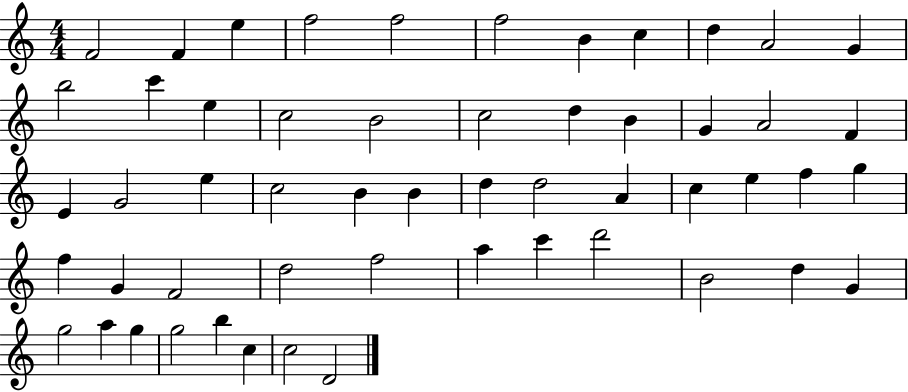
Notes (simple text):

F4/h F4/q E5/q F5/h F5/h F5/h B4/q C5/q D5/q A4/h G4/q B5/h C6/q E5/q C5/h B4/h C5/h D5/q B4/q G4/q A4/h F4/q E4/q G4/h E5/q C5/h B4/q B4/q D5/q D5/h A4/q C5/q E5/q F5/q G5/q F5/q G4/q F4/h D5/h F5/h A5/q C6/q D6/h B4/h D5/q G4/q G5/h A5/q G5/q G5/h B5/q C5/q C5/h D4/h